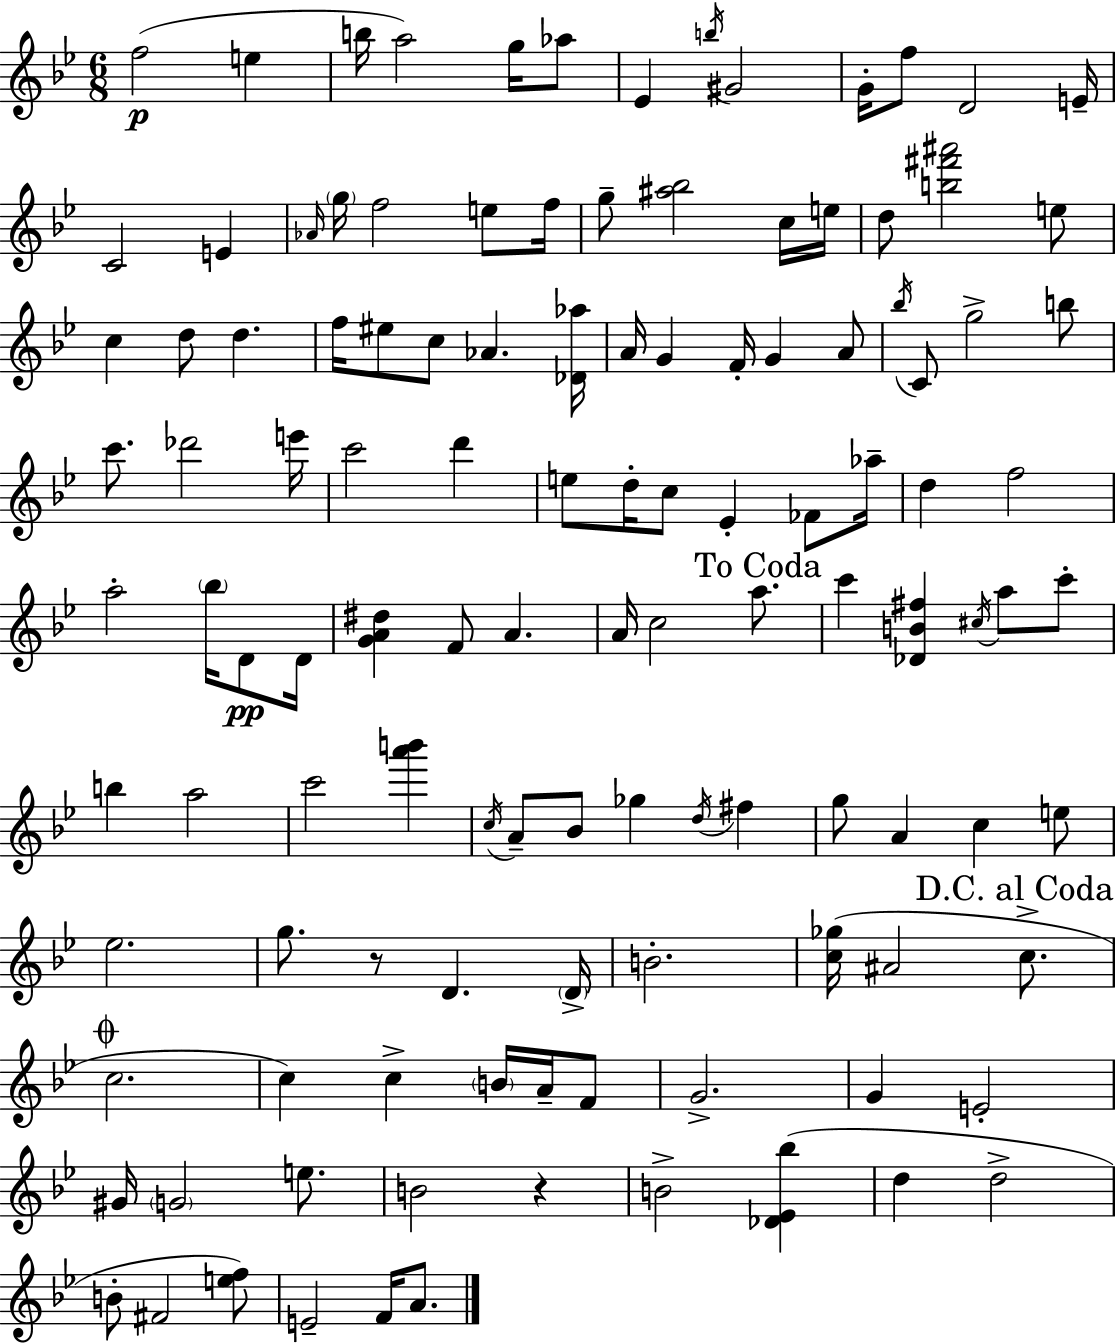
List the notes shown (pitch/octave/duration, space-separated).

F5/h E5/q B5/s A5/h G5/s Ab5/e Eb4/q {B5/s} G#4/h G4/s F5/e D4/h E4/s C4/h E4/q {Ab4/s} G5/s F5/h E5/e F5/s G5/e [A#5,Bb5]/h C5/s E5/s D5/e [B5,F#6,A#6]/h E5/e C5/q D5/e D5/q. F5/s E#5/e C5/e Ab4/q. [Db4,Ab5]/s A4/s G4/q F4/s G4/q A4/e {Bb5/s} C4/e G5/h B5/e C6/e. Db6/h E6/s C6/h D6/q E5/e D5/s C5/e Eb4/q Fb4/e Ab5/s D5/q F5/h A5/h Bb5/s D4/e D4/s [G4,A4,D#5]/q F4/e A4/q. A4/s C5/h A5/e. C6/q [Db4,B4,F#5]/q {C#5/s} A5/e C6/e B5/q A5/h C6/h [A6,B6]/q {C5/s} A4/e Bb4/e Gb5/q {D5/s} F#5/q G5/e A4/q C5/q E5/e Eb5/h. G5/e. R/e D4/q. D4/s B4/h. [C5,Gb5]/s A#4/h C5/e. C5/h. C5/q C5/q B4/s A4/s F4/e G4/h. G4/q E4/h G#4/s G4/h E5/e. B4/h R/q B4/h [Db4,Eb4,Bb5]/q D5/q D5/h B4/e F#4/h [E5,F5]/e E4/h F4/s A4/e.